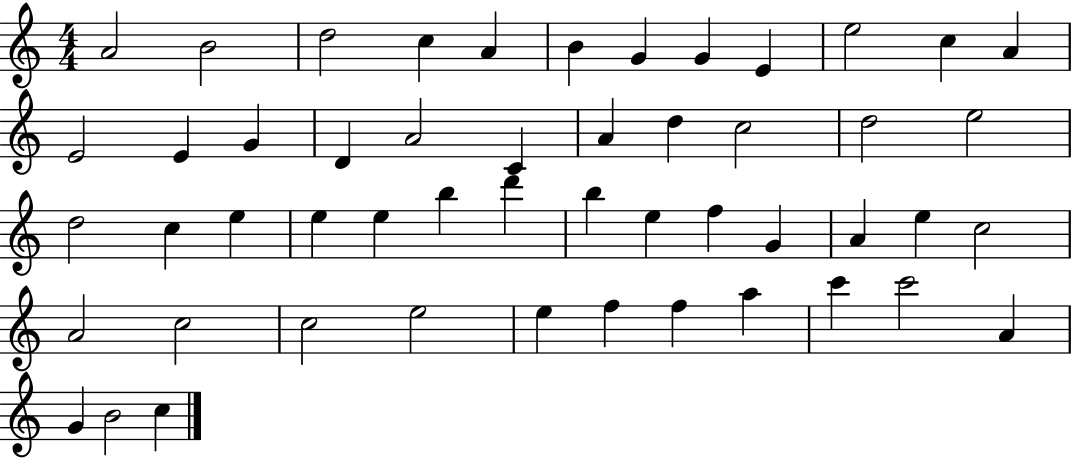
X:1
T:
M:4/4
L:1/8
K:C
A4 B4 | d4 c2 A2 | B2 G2 G2 E2 | e4 c2 A2 |
E4 E2 G2 | D2 A4 C2 | A2 d2 c4 | d4 e4 |
d4 c2 e2 | e2 e2 b2 d'2 | b2 e2 f2 G2 | A2 e2 c4 |
A4 c4 | c4 e4 | e2 f2 f2 a2 | c'2 c'4 A2 |
G2 B4 c2 |]